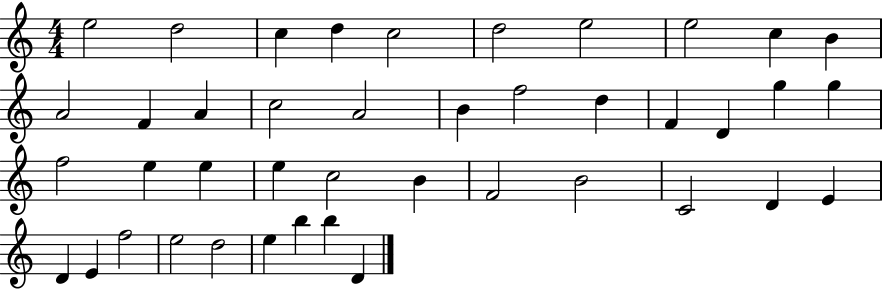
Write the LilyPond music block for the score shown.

{
  \clef treble
  \numericTimeSignature
  \time 4/4
  \key c \major
  e''2 d''2 | c''4 d''4 c''2 | d''2 e''2 | e''2 c''4 b'4 | \break a'2 f'4 a'4 | c''2 a'2 | b'4 f''2 d''4 | f'4 d'4 g''4 g''4 | \break f''2 e''4 e''4 | e''4 c''2 b'4 | f'2 b'2 | c'2 d'4 e'4 | \break d'4 e'4 f''2 | e''2 d''2 | e''4 b''4 b''4 d'4 | \bar "|."
}